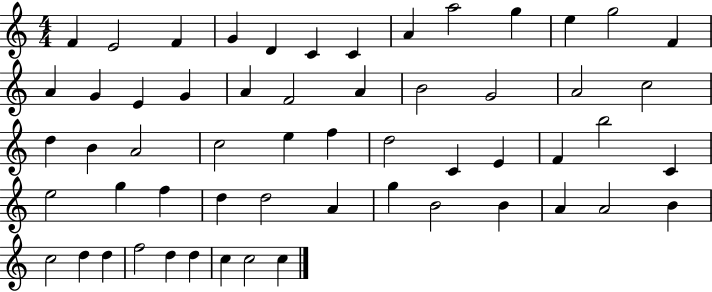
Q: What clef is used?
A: treble